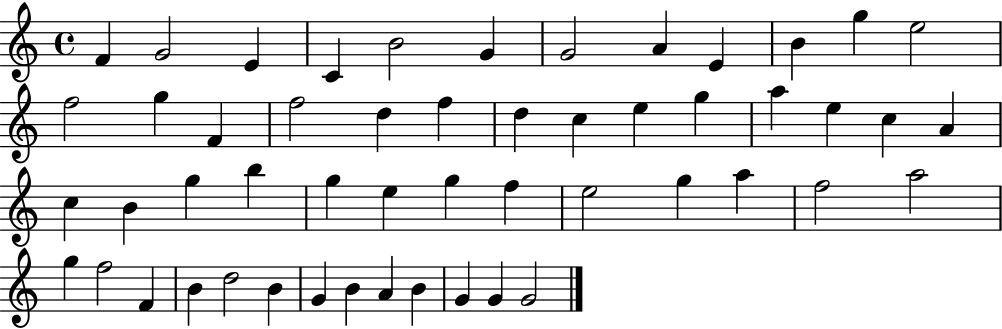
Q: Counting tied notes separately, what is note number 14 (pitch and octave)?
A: G5